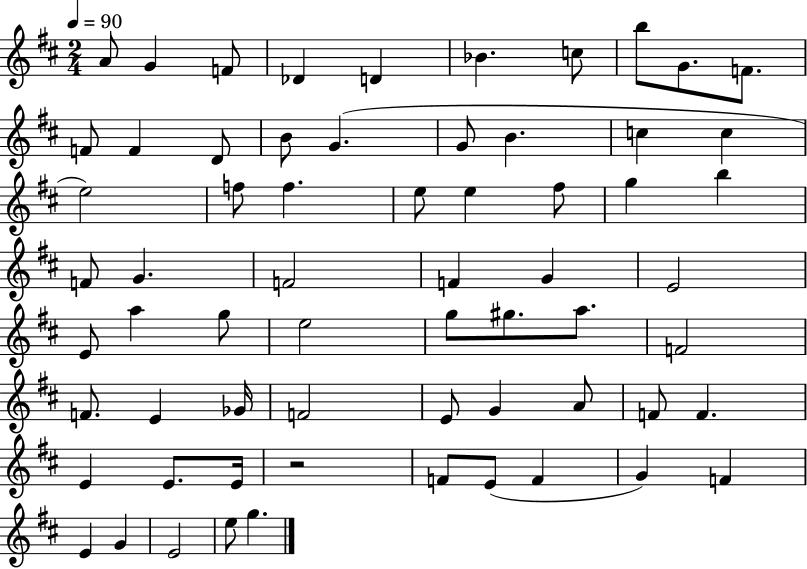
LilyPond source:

{
  \clef treble
  \numericTimeSignature
  \time 2/4
  \key d \major
  \tempo 4 = 90
  a'8 g'4 f'8 | des'4 d'4 | bes'4. c''8 | b''8 g'8. f'8. | \break f'8 f'4 d'8 | b'8 g'4.( | g'8 b'4. | c''4 c''4 | \break e''2) | f''8 f''4. | e''8 e''4 fis''8 | g''4 b''4 | \break f'8 g'4. | f'2 | f'4 g'4 | e'2 | \break e'8 a''4 g''8 | e''2 | g''8 gis''8. a''8. | f'2 | \break f'8. e'4 ges'16 | f'2 | e'8 g'4 a'8 | f'8 f'4. | \break e'4 e'8. e'16 | r2 | f'8 e'8( f'4 | g'4) f'4 | \break e'4 g'4 | e'2 | e''8 g''4. | \bar "|."
}